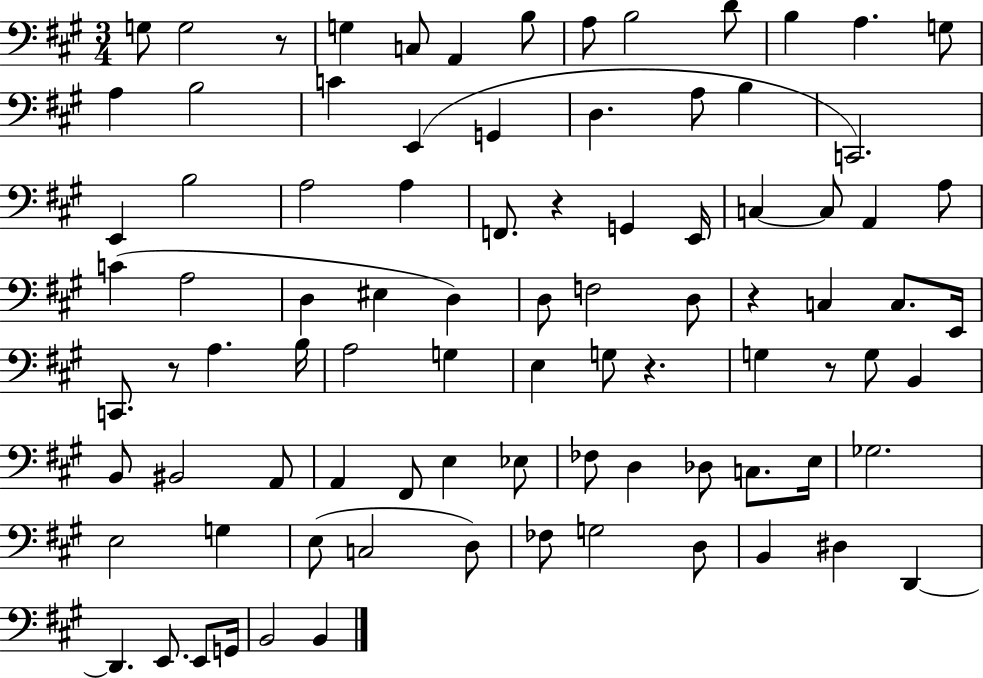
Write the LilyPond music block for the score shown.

{
  \clef bass
  \numericTimeSignature
  \time 3/4
  \key a \major
  g8 g2 r8 | g4 c8 a,4 b8 | a8 b2 d'8 | b4 a4. g8 | \break a4 b2 | c'4 e,4( g,4 | d4. a8 b4 | c,2.) | \break e,4 b2 | a2 a4 | f,8. r4 g,4 e,16 | c4~ c8 a,4 a8 | \break c'4( a2 | d4 eis4 d4) | d8 f2 d8 | r4 c4 c8. e,16 | \break c,8. r8 a4. b16 | a2 g4 | e4 g8 r4. | g4 r8 g8 b,4 | \break b,8 bis,2 a,8 | a,4 fis,8 e4 ees8 | fes8 d4 des8 c8. e16 | ges2. | \break e2 g4 | e8( c2 d8) | fes8 g2 d8 | b,4 dis4 d,4~ | \break d,4. e,8. e,8 g,16 | b,2 b,4 | \bar "|."
}